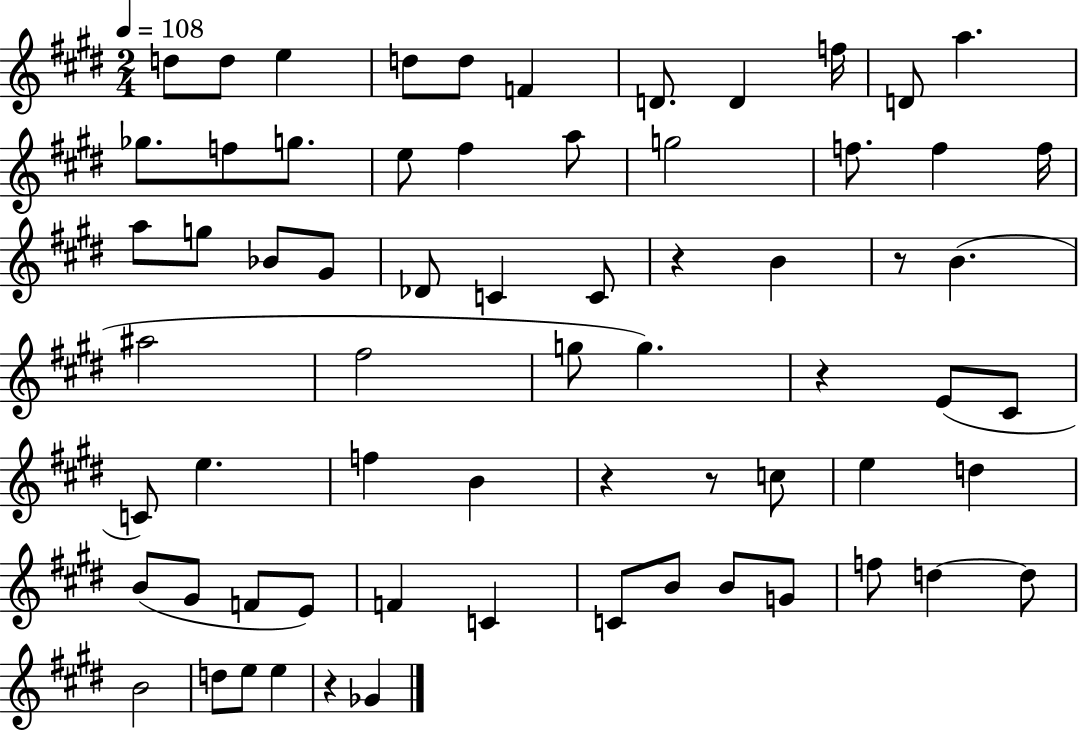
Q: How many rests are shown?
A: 6